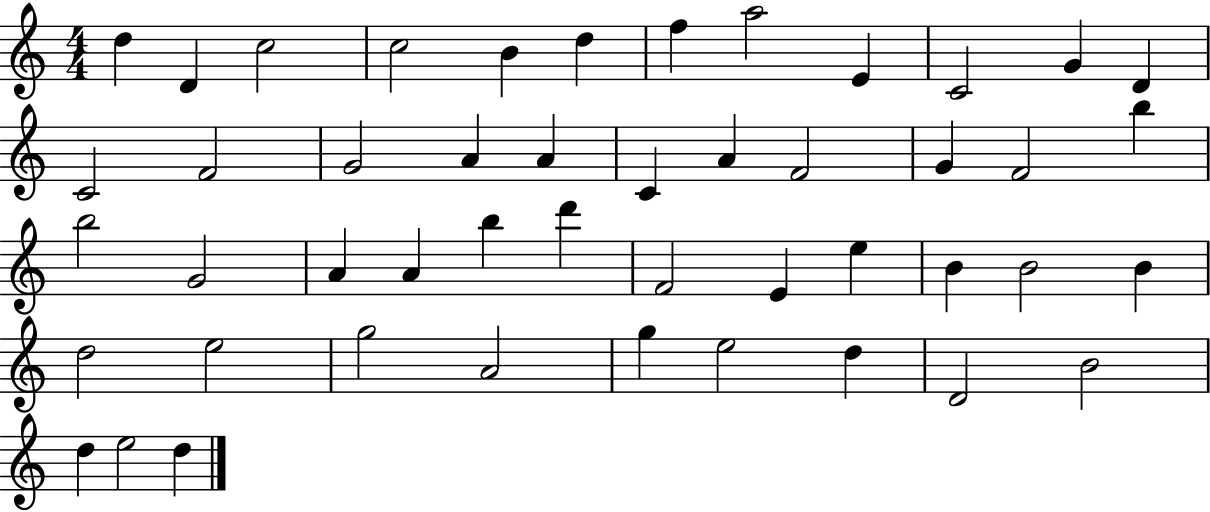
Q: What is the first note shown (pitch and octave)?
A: D5